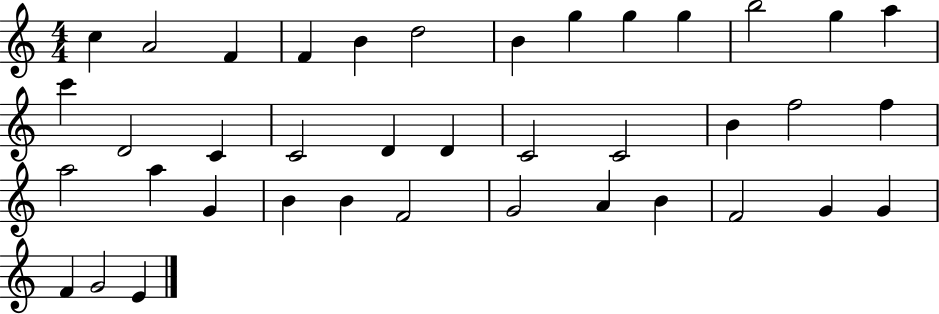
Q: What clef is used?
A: treble